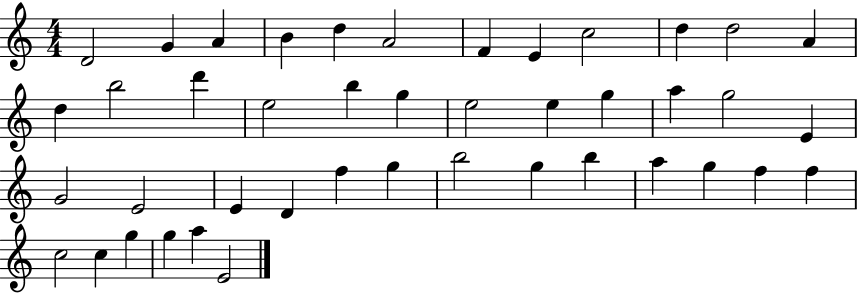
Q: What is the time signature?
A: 4/4